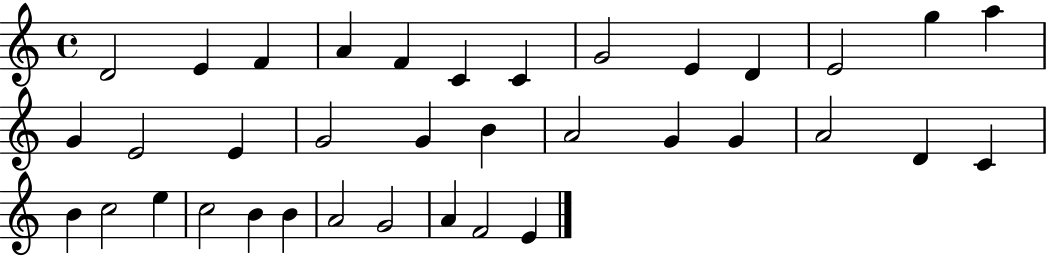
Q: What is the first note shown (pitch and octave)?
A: D4